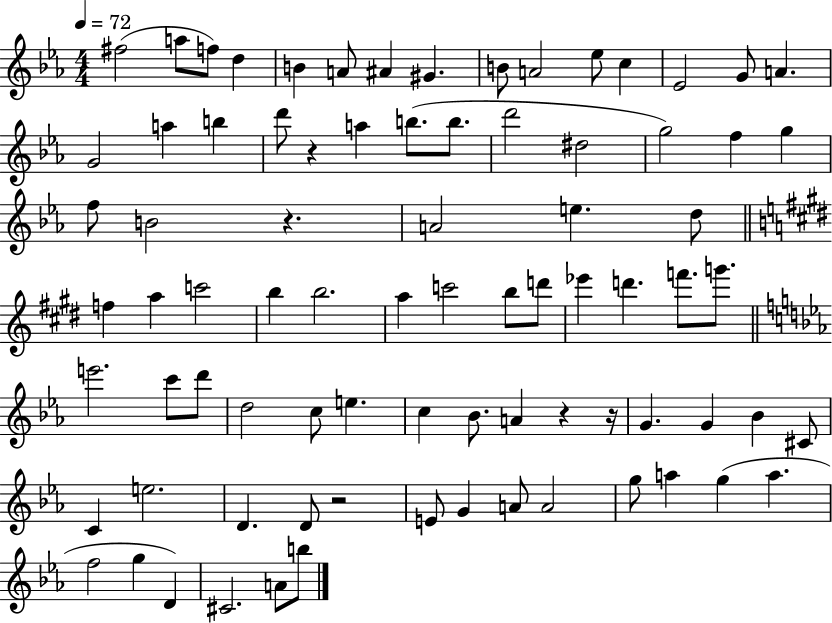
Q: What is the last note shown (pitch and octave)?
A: B5